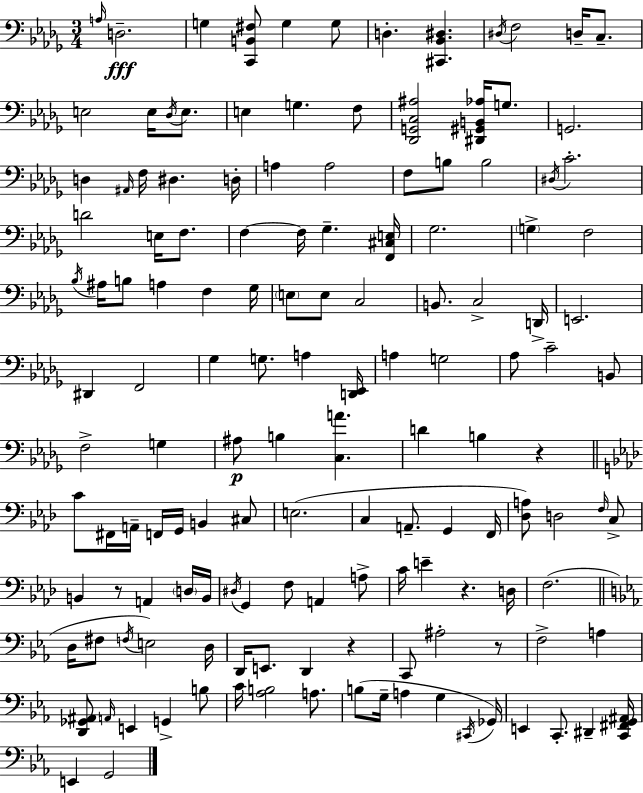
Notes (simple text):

{A3/s} D3/h. G3/q [C2,B2,F#3]/e G3/q G3/e D3/q. [C#2,Bb2,D#3]/q. {D#3/s} F3/h D3/s C3/e. E3/h E3/s {Db3/s} E3/e. E3/q G3/q. F3/e [Db2,G2,C3,A#3]/h [D#2,G#2,B2,Ab3]/s G3/e. G2/h. D3/q {A#2/s} F3/s D#3/q. D3/s A3/q A3/h F3/e B3/e B3/h {D#3/s} C4/h. D4/h E3/s F3/e. F3/q F3/s Gb3/q. [F2,C#3,E3]/s Gb3/h. G3/q F3/h {Bb3/s} A#3/s B3/e A3/q F3/q Gb3/s E3/e E3/e C3/h B2/e. C3/h D2/s E2/h. D#2/q F2/h Gb3/q G3/e. A3/q [D2,Eb2]/s A3/q G3/h Ab3/e C4/h B2/e F3/h G3/q A#3/e B3/q [C3,A4]/q. D4/q B3/q R/q C4/e F#2/s A2/s F2/s G2/s B2/q C#3/e E3/h. C3/q A2/e. G2/q F2/s [Db3,A3]/e D3/h {F3/s} C3/e B2/q R/e A2/q D3/s B2/s {D#3/s} G2/q F3/e A2/q A3/e C4/s E4/q R/q. D3/s F3/h. D3/s F#3/e {F3/s} E3/h D3/s D2/s E2/e. D2/q R/q C2/e A#3/h R/e F3/h A3/q [D2,Gb2,A#2]/e {A2/s} E2/q G2/q B3/e C4/s [Ab3,B3]/h A3/e. B3/e G3/s A3/q G3/q {C#2/s} Gb2/s E2/q C2/e. D#2/q [C2,F#2,G2,A#2]/s E2/q G2/h